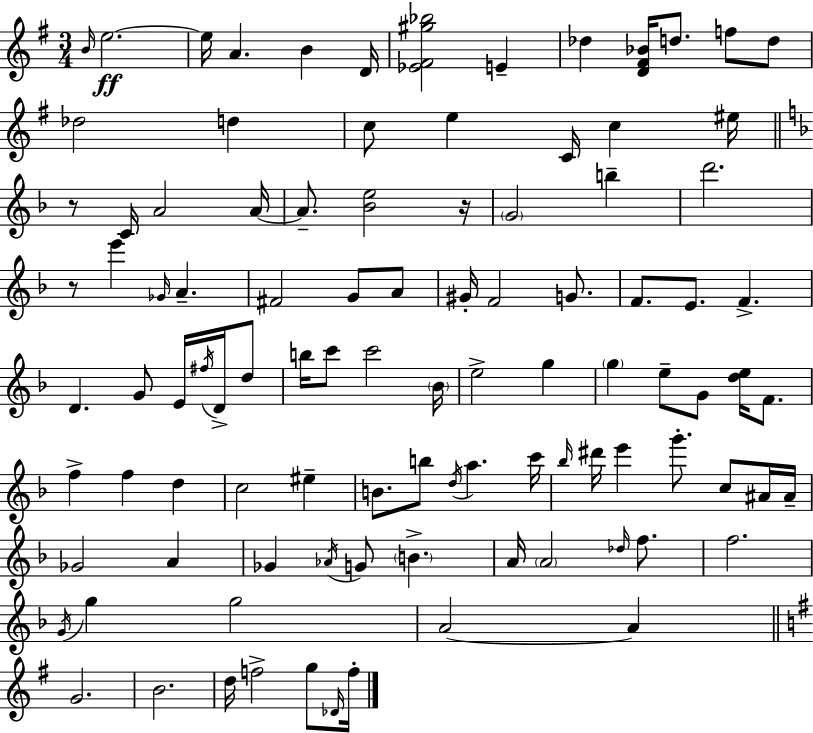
{B4/s} E5/h. E5/s A4/q. B4/q D4/s [Eb4,F#4,G#5,Bb5]/h E4/q Db5/q [D4,F#4,Bb4]/s D5/e. F5/e D5/e Db5/h D5/q C5/e E5/q C4/s C5/q E#5/s R/e C4/s A4/h A4/s A4/e. [Bb4,E5]/h R/s G4/h B5/q D6/h. R/e E6/q {Gb4/s} A4/q. F#4/h G4/e A4/e G#4/s F4/h G4/e. F4/e. E4/e. F4/q. D4/q. G4/e E4/s {F#5/s} D4/s D5/e B5/s C6/e C6/h Bb4/s E5/h G5/q G5/q E5/e G4/e [D5,E5]/s F4/e. F5/q F5/q D5/q C5/h E#5/q B4/e. B5/e {D5/s} A5/q. C6/s {Bb5/s} D#6/s E6/q G6/e. C5/e A#4/s A#4/s Gb4/h A4/q Gb4/q {Ab4/s} G4/e B4/q. A4/s A4/h {Db5/s} F5/e. F5/h. {G4/s} G5/q G5/h A4/h A4/q G4/h. B4/h. D5/s F5/h G5/e {Db4/s} F5/s